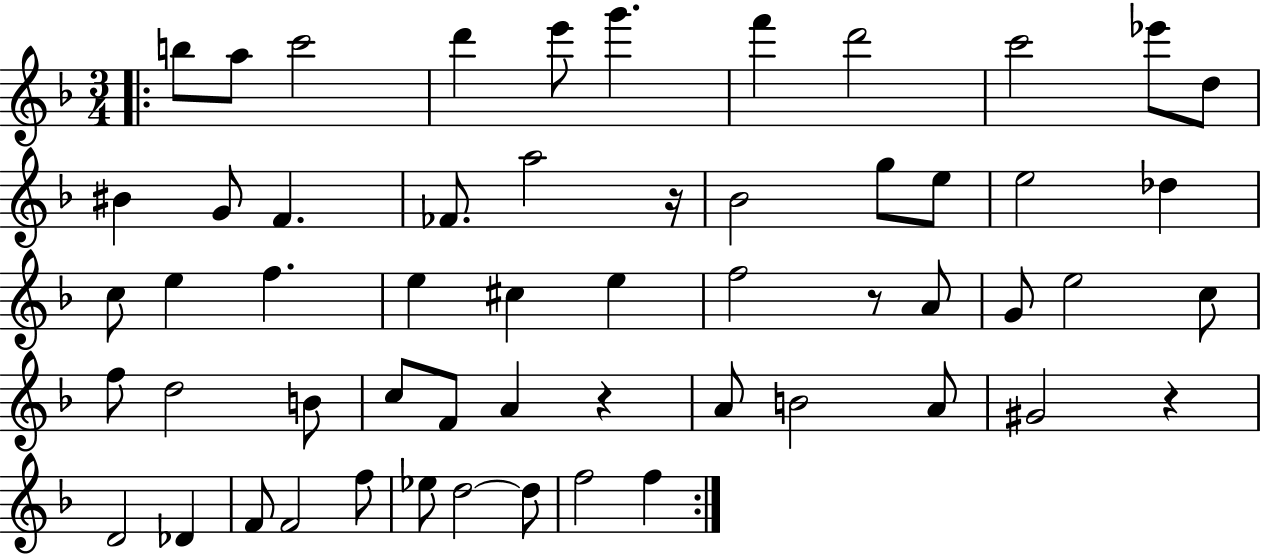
X:1
T:
M:3/4
L:1/8
K:F
|: =b a c'4 | d'2 e' g'3 | f'2 d'4 | c'4 _e' d |
^B2 G F3 | _F3/2 a4 z/2 | B4 g e | e4 _d2 |
c e2 f3 | e2 ^c2 e2 | f4 z A | G e4 c |
f d4 =B | c F A2 z2 | A =B4 A | ^G4 z2 |
D4 _D2 | F F4 f | _e d4- d | f4 f2 :|